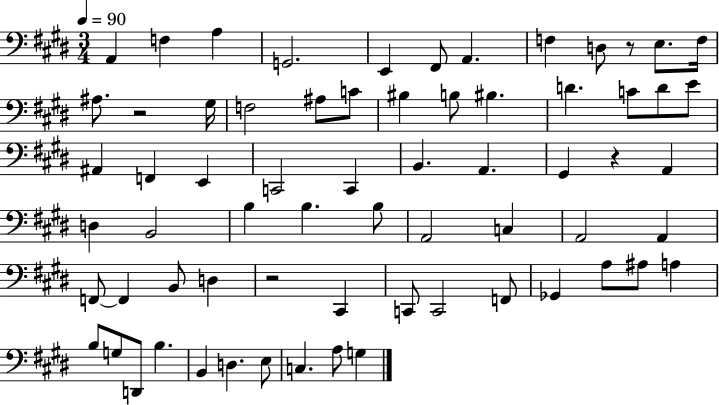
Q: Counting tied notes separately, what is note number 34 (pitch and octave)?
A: B2